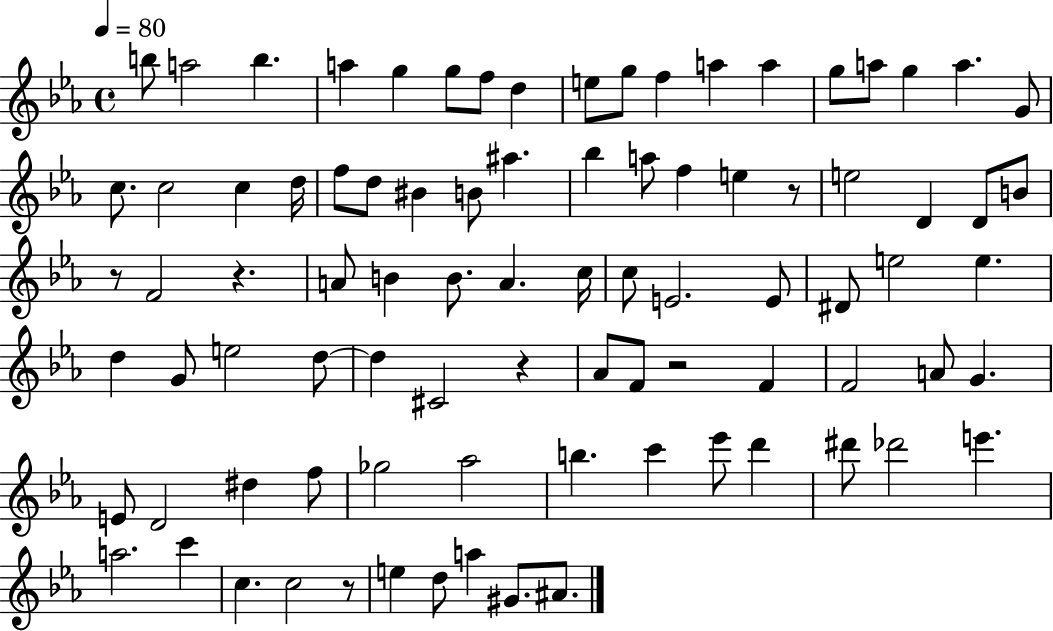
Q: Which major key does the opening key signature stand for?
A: Eb major